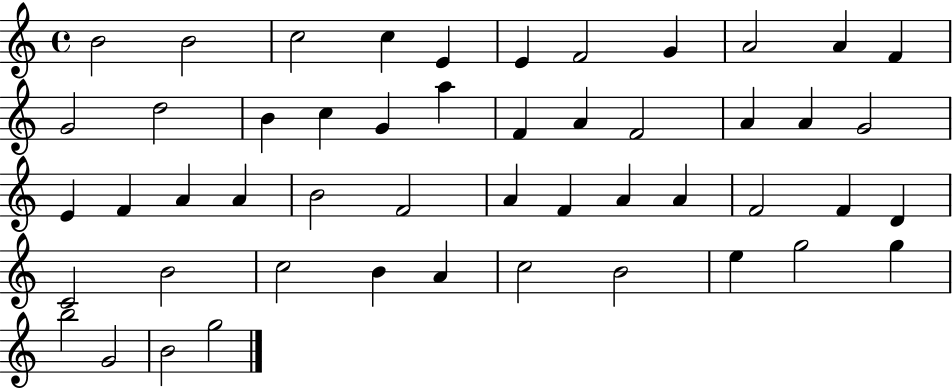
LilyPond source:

{
  \clef treble
  \time 4/4
  \defaultTimeSignature
  \key c \major
  b'2 b'2 | c''2 c''4 e'4 | e'4 f'2 g'4 | a'2 a'4 f'4 | \break g'2 d''2 | b'4 c''4 g'4 a''4 | f'4 a'4 f'2 | a'4 a'4 g'2 | \break e'4 f'4 a'4 a'4 | b'2 f'2 | a'4 f'4 a'4 a'4 | f'2 f'4 d'4 | \break c'2 b'2 | c''2 b'4 a'4 | c''2 b'2 | e''4 g''2 g''4 | \break b''2 g'2 | b'2 g''2 | \bar "|."
}